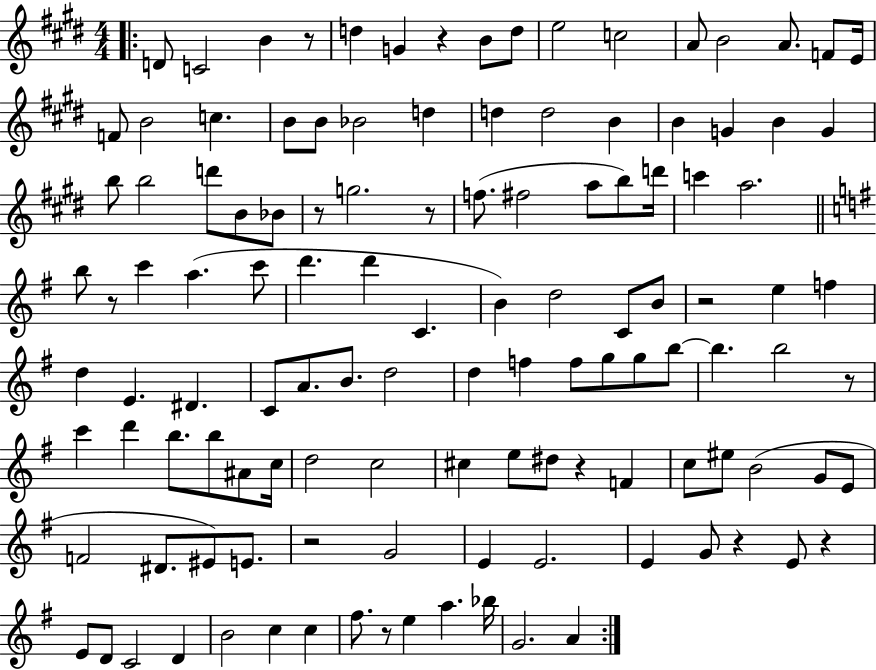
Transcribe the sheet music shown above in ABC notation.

X:1
T:
M:4/4
L:1/8
K:E
|: =D =C4 B2 z | =d2 =G2 z2 B =d | e4 =c4 | A B4 A3/2 =F E/2 |
=F B4 =c3 | B B _B4 =d2 | =d2 =d4 B2 | B2 =G2 B2 =G2 |
b b4 =d' B _B | z =g6 z | (=f3/2 ^f4 a b) =d'/2 | =c'2 a6 ||
K:G
b z c'2 (a3 c' | d'3 d'2 C3 | B2) d4 C B | z4 e2 =f2 |
d2 E3 ^D3 | C A3/2 B3/2 d4 | d2 =f2 =f g g b- | b3 b4 z |
c'2 d'2 b3/2 b ^A c/2 | d4 c4 | ^c2 e ^d z2 =F2 | c ^e (B4 G =E |
=F4 ^D3/2 ^E) =E3/2 | z4 G4 | E2 E6 | E2 G z2 E z2 |
E D C4 D2 | B4 c2 c2 | f3/2 z e2 a3 _b/2 | G6 A2 :|